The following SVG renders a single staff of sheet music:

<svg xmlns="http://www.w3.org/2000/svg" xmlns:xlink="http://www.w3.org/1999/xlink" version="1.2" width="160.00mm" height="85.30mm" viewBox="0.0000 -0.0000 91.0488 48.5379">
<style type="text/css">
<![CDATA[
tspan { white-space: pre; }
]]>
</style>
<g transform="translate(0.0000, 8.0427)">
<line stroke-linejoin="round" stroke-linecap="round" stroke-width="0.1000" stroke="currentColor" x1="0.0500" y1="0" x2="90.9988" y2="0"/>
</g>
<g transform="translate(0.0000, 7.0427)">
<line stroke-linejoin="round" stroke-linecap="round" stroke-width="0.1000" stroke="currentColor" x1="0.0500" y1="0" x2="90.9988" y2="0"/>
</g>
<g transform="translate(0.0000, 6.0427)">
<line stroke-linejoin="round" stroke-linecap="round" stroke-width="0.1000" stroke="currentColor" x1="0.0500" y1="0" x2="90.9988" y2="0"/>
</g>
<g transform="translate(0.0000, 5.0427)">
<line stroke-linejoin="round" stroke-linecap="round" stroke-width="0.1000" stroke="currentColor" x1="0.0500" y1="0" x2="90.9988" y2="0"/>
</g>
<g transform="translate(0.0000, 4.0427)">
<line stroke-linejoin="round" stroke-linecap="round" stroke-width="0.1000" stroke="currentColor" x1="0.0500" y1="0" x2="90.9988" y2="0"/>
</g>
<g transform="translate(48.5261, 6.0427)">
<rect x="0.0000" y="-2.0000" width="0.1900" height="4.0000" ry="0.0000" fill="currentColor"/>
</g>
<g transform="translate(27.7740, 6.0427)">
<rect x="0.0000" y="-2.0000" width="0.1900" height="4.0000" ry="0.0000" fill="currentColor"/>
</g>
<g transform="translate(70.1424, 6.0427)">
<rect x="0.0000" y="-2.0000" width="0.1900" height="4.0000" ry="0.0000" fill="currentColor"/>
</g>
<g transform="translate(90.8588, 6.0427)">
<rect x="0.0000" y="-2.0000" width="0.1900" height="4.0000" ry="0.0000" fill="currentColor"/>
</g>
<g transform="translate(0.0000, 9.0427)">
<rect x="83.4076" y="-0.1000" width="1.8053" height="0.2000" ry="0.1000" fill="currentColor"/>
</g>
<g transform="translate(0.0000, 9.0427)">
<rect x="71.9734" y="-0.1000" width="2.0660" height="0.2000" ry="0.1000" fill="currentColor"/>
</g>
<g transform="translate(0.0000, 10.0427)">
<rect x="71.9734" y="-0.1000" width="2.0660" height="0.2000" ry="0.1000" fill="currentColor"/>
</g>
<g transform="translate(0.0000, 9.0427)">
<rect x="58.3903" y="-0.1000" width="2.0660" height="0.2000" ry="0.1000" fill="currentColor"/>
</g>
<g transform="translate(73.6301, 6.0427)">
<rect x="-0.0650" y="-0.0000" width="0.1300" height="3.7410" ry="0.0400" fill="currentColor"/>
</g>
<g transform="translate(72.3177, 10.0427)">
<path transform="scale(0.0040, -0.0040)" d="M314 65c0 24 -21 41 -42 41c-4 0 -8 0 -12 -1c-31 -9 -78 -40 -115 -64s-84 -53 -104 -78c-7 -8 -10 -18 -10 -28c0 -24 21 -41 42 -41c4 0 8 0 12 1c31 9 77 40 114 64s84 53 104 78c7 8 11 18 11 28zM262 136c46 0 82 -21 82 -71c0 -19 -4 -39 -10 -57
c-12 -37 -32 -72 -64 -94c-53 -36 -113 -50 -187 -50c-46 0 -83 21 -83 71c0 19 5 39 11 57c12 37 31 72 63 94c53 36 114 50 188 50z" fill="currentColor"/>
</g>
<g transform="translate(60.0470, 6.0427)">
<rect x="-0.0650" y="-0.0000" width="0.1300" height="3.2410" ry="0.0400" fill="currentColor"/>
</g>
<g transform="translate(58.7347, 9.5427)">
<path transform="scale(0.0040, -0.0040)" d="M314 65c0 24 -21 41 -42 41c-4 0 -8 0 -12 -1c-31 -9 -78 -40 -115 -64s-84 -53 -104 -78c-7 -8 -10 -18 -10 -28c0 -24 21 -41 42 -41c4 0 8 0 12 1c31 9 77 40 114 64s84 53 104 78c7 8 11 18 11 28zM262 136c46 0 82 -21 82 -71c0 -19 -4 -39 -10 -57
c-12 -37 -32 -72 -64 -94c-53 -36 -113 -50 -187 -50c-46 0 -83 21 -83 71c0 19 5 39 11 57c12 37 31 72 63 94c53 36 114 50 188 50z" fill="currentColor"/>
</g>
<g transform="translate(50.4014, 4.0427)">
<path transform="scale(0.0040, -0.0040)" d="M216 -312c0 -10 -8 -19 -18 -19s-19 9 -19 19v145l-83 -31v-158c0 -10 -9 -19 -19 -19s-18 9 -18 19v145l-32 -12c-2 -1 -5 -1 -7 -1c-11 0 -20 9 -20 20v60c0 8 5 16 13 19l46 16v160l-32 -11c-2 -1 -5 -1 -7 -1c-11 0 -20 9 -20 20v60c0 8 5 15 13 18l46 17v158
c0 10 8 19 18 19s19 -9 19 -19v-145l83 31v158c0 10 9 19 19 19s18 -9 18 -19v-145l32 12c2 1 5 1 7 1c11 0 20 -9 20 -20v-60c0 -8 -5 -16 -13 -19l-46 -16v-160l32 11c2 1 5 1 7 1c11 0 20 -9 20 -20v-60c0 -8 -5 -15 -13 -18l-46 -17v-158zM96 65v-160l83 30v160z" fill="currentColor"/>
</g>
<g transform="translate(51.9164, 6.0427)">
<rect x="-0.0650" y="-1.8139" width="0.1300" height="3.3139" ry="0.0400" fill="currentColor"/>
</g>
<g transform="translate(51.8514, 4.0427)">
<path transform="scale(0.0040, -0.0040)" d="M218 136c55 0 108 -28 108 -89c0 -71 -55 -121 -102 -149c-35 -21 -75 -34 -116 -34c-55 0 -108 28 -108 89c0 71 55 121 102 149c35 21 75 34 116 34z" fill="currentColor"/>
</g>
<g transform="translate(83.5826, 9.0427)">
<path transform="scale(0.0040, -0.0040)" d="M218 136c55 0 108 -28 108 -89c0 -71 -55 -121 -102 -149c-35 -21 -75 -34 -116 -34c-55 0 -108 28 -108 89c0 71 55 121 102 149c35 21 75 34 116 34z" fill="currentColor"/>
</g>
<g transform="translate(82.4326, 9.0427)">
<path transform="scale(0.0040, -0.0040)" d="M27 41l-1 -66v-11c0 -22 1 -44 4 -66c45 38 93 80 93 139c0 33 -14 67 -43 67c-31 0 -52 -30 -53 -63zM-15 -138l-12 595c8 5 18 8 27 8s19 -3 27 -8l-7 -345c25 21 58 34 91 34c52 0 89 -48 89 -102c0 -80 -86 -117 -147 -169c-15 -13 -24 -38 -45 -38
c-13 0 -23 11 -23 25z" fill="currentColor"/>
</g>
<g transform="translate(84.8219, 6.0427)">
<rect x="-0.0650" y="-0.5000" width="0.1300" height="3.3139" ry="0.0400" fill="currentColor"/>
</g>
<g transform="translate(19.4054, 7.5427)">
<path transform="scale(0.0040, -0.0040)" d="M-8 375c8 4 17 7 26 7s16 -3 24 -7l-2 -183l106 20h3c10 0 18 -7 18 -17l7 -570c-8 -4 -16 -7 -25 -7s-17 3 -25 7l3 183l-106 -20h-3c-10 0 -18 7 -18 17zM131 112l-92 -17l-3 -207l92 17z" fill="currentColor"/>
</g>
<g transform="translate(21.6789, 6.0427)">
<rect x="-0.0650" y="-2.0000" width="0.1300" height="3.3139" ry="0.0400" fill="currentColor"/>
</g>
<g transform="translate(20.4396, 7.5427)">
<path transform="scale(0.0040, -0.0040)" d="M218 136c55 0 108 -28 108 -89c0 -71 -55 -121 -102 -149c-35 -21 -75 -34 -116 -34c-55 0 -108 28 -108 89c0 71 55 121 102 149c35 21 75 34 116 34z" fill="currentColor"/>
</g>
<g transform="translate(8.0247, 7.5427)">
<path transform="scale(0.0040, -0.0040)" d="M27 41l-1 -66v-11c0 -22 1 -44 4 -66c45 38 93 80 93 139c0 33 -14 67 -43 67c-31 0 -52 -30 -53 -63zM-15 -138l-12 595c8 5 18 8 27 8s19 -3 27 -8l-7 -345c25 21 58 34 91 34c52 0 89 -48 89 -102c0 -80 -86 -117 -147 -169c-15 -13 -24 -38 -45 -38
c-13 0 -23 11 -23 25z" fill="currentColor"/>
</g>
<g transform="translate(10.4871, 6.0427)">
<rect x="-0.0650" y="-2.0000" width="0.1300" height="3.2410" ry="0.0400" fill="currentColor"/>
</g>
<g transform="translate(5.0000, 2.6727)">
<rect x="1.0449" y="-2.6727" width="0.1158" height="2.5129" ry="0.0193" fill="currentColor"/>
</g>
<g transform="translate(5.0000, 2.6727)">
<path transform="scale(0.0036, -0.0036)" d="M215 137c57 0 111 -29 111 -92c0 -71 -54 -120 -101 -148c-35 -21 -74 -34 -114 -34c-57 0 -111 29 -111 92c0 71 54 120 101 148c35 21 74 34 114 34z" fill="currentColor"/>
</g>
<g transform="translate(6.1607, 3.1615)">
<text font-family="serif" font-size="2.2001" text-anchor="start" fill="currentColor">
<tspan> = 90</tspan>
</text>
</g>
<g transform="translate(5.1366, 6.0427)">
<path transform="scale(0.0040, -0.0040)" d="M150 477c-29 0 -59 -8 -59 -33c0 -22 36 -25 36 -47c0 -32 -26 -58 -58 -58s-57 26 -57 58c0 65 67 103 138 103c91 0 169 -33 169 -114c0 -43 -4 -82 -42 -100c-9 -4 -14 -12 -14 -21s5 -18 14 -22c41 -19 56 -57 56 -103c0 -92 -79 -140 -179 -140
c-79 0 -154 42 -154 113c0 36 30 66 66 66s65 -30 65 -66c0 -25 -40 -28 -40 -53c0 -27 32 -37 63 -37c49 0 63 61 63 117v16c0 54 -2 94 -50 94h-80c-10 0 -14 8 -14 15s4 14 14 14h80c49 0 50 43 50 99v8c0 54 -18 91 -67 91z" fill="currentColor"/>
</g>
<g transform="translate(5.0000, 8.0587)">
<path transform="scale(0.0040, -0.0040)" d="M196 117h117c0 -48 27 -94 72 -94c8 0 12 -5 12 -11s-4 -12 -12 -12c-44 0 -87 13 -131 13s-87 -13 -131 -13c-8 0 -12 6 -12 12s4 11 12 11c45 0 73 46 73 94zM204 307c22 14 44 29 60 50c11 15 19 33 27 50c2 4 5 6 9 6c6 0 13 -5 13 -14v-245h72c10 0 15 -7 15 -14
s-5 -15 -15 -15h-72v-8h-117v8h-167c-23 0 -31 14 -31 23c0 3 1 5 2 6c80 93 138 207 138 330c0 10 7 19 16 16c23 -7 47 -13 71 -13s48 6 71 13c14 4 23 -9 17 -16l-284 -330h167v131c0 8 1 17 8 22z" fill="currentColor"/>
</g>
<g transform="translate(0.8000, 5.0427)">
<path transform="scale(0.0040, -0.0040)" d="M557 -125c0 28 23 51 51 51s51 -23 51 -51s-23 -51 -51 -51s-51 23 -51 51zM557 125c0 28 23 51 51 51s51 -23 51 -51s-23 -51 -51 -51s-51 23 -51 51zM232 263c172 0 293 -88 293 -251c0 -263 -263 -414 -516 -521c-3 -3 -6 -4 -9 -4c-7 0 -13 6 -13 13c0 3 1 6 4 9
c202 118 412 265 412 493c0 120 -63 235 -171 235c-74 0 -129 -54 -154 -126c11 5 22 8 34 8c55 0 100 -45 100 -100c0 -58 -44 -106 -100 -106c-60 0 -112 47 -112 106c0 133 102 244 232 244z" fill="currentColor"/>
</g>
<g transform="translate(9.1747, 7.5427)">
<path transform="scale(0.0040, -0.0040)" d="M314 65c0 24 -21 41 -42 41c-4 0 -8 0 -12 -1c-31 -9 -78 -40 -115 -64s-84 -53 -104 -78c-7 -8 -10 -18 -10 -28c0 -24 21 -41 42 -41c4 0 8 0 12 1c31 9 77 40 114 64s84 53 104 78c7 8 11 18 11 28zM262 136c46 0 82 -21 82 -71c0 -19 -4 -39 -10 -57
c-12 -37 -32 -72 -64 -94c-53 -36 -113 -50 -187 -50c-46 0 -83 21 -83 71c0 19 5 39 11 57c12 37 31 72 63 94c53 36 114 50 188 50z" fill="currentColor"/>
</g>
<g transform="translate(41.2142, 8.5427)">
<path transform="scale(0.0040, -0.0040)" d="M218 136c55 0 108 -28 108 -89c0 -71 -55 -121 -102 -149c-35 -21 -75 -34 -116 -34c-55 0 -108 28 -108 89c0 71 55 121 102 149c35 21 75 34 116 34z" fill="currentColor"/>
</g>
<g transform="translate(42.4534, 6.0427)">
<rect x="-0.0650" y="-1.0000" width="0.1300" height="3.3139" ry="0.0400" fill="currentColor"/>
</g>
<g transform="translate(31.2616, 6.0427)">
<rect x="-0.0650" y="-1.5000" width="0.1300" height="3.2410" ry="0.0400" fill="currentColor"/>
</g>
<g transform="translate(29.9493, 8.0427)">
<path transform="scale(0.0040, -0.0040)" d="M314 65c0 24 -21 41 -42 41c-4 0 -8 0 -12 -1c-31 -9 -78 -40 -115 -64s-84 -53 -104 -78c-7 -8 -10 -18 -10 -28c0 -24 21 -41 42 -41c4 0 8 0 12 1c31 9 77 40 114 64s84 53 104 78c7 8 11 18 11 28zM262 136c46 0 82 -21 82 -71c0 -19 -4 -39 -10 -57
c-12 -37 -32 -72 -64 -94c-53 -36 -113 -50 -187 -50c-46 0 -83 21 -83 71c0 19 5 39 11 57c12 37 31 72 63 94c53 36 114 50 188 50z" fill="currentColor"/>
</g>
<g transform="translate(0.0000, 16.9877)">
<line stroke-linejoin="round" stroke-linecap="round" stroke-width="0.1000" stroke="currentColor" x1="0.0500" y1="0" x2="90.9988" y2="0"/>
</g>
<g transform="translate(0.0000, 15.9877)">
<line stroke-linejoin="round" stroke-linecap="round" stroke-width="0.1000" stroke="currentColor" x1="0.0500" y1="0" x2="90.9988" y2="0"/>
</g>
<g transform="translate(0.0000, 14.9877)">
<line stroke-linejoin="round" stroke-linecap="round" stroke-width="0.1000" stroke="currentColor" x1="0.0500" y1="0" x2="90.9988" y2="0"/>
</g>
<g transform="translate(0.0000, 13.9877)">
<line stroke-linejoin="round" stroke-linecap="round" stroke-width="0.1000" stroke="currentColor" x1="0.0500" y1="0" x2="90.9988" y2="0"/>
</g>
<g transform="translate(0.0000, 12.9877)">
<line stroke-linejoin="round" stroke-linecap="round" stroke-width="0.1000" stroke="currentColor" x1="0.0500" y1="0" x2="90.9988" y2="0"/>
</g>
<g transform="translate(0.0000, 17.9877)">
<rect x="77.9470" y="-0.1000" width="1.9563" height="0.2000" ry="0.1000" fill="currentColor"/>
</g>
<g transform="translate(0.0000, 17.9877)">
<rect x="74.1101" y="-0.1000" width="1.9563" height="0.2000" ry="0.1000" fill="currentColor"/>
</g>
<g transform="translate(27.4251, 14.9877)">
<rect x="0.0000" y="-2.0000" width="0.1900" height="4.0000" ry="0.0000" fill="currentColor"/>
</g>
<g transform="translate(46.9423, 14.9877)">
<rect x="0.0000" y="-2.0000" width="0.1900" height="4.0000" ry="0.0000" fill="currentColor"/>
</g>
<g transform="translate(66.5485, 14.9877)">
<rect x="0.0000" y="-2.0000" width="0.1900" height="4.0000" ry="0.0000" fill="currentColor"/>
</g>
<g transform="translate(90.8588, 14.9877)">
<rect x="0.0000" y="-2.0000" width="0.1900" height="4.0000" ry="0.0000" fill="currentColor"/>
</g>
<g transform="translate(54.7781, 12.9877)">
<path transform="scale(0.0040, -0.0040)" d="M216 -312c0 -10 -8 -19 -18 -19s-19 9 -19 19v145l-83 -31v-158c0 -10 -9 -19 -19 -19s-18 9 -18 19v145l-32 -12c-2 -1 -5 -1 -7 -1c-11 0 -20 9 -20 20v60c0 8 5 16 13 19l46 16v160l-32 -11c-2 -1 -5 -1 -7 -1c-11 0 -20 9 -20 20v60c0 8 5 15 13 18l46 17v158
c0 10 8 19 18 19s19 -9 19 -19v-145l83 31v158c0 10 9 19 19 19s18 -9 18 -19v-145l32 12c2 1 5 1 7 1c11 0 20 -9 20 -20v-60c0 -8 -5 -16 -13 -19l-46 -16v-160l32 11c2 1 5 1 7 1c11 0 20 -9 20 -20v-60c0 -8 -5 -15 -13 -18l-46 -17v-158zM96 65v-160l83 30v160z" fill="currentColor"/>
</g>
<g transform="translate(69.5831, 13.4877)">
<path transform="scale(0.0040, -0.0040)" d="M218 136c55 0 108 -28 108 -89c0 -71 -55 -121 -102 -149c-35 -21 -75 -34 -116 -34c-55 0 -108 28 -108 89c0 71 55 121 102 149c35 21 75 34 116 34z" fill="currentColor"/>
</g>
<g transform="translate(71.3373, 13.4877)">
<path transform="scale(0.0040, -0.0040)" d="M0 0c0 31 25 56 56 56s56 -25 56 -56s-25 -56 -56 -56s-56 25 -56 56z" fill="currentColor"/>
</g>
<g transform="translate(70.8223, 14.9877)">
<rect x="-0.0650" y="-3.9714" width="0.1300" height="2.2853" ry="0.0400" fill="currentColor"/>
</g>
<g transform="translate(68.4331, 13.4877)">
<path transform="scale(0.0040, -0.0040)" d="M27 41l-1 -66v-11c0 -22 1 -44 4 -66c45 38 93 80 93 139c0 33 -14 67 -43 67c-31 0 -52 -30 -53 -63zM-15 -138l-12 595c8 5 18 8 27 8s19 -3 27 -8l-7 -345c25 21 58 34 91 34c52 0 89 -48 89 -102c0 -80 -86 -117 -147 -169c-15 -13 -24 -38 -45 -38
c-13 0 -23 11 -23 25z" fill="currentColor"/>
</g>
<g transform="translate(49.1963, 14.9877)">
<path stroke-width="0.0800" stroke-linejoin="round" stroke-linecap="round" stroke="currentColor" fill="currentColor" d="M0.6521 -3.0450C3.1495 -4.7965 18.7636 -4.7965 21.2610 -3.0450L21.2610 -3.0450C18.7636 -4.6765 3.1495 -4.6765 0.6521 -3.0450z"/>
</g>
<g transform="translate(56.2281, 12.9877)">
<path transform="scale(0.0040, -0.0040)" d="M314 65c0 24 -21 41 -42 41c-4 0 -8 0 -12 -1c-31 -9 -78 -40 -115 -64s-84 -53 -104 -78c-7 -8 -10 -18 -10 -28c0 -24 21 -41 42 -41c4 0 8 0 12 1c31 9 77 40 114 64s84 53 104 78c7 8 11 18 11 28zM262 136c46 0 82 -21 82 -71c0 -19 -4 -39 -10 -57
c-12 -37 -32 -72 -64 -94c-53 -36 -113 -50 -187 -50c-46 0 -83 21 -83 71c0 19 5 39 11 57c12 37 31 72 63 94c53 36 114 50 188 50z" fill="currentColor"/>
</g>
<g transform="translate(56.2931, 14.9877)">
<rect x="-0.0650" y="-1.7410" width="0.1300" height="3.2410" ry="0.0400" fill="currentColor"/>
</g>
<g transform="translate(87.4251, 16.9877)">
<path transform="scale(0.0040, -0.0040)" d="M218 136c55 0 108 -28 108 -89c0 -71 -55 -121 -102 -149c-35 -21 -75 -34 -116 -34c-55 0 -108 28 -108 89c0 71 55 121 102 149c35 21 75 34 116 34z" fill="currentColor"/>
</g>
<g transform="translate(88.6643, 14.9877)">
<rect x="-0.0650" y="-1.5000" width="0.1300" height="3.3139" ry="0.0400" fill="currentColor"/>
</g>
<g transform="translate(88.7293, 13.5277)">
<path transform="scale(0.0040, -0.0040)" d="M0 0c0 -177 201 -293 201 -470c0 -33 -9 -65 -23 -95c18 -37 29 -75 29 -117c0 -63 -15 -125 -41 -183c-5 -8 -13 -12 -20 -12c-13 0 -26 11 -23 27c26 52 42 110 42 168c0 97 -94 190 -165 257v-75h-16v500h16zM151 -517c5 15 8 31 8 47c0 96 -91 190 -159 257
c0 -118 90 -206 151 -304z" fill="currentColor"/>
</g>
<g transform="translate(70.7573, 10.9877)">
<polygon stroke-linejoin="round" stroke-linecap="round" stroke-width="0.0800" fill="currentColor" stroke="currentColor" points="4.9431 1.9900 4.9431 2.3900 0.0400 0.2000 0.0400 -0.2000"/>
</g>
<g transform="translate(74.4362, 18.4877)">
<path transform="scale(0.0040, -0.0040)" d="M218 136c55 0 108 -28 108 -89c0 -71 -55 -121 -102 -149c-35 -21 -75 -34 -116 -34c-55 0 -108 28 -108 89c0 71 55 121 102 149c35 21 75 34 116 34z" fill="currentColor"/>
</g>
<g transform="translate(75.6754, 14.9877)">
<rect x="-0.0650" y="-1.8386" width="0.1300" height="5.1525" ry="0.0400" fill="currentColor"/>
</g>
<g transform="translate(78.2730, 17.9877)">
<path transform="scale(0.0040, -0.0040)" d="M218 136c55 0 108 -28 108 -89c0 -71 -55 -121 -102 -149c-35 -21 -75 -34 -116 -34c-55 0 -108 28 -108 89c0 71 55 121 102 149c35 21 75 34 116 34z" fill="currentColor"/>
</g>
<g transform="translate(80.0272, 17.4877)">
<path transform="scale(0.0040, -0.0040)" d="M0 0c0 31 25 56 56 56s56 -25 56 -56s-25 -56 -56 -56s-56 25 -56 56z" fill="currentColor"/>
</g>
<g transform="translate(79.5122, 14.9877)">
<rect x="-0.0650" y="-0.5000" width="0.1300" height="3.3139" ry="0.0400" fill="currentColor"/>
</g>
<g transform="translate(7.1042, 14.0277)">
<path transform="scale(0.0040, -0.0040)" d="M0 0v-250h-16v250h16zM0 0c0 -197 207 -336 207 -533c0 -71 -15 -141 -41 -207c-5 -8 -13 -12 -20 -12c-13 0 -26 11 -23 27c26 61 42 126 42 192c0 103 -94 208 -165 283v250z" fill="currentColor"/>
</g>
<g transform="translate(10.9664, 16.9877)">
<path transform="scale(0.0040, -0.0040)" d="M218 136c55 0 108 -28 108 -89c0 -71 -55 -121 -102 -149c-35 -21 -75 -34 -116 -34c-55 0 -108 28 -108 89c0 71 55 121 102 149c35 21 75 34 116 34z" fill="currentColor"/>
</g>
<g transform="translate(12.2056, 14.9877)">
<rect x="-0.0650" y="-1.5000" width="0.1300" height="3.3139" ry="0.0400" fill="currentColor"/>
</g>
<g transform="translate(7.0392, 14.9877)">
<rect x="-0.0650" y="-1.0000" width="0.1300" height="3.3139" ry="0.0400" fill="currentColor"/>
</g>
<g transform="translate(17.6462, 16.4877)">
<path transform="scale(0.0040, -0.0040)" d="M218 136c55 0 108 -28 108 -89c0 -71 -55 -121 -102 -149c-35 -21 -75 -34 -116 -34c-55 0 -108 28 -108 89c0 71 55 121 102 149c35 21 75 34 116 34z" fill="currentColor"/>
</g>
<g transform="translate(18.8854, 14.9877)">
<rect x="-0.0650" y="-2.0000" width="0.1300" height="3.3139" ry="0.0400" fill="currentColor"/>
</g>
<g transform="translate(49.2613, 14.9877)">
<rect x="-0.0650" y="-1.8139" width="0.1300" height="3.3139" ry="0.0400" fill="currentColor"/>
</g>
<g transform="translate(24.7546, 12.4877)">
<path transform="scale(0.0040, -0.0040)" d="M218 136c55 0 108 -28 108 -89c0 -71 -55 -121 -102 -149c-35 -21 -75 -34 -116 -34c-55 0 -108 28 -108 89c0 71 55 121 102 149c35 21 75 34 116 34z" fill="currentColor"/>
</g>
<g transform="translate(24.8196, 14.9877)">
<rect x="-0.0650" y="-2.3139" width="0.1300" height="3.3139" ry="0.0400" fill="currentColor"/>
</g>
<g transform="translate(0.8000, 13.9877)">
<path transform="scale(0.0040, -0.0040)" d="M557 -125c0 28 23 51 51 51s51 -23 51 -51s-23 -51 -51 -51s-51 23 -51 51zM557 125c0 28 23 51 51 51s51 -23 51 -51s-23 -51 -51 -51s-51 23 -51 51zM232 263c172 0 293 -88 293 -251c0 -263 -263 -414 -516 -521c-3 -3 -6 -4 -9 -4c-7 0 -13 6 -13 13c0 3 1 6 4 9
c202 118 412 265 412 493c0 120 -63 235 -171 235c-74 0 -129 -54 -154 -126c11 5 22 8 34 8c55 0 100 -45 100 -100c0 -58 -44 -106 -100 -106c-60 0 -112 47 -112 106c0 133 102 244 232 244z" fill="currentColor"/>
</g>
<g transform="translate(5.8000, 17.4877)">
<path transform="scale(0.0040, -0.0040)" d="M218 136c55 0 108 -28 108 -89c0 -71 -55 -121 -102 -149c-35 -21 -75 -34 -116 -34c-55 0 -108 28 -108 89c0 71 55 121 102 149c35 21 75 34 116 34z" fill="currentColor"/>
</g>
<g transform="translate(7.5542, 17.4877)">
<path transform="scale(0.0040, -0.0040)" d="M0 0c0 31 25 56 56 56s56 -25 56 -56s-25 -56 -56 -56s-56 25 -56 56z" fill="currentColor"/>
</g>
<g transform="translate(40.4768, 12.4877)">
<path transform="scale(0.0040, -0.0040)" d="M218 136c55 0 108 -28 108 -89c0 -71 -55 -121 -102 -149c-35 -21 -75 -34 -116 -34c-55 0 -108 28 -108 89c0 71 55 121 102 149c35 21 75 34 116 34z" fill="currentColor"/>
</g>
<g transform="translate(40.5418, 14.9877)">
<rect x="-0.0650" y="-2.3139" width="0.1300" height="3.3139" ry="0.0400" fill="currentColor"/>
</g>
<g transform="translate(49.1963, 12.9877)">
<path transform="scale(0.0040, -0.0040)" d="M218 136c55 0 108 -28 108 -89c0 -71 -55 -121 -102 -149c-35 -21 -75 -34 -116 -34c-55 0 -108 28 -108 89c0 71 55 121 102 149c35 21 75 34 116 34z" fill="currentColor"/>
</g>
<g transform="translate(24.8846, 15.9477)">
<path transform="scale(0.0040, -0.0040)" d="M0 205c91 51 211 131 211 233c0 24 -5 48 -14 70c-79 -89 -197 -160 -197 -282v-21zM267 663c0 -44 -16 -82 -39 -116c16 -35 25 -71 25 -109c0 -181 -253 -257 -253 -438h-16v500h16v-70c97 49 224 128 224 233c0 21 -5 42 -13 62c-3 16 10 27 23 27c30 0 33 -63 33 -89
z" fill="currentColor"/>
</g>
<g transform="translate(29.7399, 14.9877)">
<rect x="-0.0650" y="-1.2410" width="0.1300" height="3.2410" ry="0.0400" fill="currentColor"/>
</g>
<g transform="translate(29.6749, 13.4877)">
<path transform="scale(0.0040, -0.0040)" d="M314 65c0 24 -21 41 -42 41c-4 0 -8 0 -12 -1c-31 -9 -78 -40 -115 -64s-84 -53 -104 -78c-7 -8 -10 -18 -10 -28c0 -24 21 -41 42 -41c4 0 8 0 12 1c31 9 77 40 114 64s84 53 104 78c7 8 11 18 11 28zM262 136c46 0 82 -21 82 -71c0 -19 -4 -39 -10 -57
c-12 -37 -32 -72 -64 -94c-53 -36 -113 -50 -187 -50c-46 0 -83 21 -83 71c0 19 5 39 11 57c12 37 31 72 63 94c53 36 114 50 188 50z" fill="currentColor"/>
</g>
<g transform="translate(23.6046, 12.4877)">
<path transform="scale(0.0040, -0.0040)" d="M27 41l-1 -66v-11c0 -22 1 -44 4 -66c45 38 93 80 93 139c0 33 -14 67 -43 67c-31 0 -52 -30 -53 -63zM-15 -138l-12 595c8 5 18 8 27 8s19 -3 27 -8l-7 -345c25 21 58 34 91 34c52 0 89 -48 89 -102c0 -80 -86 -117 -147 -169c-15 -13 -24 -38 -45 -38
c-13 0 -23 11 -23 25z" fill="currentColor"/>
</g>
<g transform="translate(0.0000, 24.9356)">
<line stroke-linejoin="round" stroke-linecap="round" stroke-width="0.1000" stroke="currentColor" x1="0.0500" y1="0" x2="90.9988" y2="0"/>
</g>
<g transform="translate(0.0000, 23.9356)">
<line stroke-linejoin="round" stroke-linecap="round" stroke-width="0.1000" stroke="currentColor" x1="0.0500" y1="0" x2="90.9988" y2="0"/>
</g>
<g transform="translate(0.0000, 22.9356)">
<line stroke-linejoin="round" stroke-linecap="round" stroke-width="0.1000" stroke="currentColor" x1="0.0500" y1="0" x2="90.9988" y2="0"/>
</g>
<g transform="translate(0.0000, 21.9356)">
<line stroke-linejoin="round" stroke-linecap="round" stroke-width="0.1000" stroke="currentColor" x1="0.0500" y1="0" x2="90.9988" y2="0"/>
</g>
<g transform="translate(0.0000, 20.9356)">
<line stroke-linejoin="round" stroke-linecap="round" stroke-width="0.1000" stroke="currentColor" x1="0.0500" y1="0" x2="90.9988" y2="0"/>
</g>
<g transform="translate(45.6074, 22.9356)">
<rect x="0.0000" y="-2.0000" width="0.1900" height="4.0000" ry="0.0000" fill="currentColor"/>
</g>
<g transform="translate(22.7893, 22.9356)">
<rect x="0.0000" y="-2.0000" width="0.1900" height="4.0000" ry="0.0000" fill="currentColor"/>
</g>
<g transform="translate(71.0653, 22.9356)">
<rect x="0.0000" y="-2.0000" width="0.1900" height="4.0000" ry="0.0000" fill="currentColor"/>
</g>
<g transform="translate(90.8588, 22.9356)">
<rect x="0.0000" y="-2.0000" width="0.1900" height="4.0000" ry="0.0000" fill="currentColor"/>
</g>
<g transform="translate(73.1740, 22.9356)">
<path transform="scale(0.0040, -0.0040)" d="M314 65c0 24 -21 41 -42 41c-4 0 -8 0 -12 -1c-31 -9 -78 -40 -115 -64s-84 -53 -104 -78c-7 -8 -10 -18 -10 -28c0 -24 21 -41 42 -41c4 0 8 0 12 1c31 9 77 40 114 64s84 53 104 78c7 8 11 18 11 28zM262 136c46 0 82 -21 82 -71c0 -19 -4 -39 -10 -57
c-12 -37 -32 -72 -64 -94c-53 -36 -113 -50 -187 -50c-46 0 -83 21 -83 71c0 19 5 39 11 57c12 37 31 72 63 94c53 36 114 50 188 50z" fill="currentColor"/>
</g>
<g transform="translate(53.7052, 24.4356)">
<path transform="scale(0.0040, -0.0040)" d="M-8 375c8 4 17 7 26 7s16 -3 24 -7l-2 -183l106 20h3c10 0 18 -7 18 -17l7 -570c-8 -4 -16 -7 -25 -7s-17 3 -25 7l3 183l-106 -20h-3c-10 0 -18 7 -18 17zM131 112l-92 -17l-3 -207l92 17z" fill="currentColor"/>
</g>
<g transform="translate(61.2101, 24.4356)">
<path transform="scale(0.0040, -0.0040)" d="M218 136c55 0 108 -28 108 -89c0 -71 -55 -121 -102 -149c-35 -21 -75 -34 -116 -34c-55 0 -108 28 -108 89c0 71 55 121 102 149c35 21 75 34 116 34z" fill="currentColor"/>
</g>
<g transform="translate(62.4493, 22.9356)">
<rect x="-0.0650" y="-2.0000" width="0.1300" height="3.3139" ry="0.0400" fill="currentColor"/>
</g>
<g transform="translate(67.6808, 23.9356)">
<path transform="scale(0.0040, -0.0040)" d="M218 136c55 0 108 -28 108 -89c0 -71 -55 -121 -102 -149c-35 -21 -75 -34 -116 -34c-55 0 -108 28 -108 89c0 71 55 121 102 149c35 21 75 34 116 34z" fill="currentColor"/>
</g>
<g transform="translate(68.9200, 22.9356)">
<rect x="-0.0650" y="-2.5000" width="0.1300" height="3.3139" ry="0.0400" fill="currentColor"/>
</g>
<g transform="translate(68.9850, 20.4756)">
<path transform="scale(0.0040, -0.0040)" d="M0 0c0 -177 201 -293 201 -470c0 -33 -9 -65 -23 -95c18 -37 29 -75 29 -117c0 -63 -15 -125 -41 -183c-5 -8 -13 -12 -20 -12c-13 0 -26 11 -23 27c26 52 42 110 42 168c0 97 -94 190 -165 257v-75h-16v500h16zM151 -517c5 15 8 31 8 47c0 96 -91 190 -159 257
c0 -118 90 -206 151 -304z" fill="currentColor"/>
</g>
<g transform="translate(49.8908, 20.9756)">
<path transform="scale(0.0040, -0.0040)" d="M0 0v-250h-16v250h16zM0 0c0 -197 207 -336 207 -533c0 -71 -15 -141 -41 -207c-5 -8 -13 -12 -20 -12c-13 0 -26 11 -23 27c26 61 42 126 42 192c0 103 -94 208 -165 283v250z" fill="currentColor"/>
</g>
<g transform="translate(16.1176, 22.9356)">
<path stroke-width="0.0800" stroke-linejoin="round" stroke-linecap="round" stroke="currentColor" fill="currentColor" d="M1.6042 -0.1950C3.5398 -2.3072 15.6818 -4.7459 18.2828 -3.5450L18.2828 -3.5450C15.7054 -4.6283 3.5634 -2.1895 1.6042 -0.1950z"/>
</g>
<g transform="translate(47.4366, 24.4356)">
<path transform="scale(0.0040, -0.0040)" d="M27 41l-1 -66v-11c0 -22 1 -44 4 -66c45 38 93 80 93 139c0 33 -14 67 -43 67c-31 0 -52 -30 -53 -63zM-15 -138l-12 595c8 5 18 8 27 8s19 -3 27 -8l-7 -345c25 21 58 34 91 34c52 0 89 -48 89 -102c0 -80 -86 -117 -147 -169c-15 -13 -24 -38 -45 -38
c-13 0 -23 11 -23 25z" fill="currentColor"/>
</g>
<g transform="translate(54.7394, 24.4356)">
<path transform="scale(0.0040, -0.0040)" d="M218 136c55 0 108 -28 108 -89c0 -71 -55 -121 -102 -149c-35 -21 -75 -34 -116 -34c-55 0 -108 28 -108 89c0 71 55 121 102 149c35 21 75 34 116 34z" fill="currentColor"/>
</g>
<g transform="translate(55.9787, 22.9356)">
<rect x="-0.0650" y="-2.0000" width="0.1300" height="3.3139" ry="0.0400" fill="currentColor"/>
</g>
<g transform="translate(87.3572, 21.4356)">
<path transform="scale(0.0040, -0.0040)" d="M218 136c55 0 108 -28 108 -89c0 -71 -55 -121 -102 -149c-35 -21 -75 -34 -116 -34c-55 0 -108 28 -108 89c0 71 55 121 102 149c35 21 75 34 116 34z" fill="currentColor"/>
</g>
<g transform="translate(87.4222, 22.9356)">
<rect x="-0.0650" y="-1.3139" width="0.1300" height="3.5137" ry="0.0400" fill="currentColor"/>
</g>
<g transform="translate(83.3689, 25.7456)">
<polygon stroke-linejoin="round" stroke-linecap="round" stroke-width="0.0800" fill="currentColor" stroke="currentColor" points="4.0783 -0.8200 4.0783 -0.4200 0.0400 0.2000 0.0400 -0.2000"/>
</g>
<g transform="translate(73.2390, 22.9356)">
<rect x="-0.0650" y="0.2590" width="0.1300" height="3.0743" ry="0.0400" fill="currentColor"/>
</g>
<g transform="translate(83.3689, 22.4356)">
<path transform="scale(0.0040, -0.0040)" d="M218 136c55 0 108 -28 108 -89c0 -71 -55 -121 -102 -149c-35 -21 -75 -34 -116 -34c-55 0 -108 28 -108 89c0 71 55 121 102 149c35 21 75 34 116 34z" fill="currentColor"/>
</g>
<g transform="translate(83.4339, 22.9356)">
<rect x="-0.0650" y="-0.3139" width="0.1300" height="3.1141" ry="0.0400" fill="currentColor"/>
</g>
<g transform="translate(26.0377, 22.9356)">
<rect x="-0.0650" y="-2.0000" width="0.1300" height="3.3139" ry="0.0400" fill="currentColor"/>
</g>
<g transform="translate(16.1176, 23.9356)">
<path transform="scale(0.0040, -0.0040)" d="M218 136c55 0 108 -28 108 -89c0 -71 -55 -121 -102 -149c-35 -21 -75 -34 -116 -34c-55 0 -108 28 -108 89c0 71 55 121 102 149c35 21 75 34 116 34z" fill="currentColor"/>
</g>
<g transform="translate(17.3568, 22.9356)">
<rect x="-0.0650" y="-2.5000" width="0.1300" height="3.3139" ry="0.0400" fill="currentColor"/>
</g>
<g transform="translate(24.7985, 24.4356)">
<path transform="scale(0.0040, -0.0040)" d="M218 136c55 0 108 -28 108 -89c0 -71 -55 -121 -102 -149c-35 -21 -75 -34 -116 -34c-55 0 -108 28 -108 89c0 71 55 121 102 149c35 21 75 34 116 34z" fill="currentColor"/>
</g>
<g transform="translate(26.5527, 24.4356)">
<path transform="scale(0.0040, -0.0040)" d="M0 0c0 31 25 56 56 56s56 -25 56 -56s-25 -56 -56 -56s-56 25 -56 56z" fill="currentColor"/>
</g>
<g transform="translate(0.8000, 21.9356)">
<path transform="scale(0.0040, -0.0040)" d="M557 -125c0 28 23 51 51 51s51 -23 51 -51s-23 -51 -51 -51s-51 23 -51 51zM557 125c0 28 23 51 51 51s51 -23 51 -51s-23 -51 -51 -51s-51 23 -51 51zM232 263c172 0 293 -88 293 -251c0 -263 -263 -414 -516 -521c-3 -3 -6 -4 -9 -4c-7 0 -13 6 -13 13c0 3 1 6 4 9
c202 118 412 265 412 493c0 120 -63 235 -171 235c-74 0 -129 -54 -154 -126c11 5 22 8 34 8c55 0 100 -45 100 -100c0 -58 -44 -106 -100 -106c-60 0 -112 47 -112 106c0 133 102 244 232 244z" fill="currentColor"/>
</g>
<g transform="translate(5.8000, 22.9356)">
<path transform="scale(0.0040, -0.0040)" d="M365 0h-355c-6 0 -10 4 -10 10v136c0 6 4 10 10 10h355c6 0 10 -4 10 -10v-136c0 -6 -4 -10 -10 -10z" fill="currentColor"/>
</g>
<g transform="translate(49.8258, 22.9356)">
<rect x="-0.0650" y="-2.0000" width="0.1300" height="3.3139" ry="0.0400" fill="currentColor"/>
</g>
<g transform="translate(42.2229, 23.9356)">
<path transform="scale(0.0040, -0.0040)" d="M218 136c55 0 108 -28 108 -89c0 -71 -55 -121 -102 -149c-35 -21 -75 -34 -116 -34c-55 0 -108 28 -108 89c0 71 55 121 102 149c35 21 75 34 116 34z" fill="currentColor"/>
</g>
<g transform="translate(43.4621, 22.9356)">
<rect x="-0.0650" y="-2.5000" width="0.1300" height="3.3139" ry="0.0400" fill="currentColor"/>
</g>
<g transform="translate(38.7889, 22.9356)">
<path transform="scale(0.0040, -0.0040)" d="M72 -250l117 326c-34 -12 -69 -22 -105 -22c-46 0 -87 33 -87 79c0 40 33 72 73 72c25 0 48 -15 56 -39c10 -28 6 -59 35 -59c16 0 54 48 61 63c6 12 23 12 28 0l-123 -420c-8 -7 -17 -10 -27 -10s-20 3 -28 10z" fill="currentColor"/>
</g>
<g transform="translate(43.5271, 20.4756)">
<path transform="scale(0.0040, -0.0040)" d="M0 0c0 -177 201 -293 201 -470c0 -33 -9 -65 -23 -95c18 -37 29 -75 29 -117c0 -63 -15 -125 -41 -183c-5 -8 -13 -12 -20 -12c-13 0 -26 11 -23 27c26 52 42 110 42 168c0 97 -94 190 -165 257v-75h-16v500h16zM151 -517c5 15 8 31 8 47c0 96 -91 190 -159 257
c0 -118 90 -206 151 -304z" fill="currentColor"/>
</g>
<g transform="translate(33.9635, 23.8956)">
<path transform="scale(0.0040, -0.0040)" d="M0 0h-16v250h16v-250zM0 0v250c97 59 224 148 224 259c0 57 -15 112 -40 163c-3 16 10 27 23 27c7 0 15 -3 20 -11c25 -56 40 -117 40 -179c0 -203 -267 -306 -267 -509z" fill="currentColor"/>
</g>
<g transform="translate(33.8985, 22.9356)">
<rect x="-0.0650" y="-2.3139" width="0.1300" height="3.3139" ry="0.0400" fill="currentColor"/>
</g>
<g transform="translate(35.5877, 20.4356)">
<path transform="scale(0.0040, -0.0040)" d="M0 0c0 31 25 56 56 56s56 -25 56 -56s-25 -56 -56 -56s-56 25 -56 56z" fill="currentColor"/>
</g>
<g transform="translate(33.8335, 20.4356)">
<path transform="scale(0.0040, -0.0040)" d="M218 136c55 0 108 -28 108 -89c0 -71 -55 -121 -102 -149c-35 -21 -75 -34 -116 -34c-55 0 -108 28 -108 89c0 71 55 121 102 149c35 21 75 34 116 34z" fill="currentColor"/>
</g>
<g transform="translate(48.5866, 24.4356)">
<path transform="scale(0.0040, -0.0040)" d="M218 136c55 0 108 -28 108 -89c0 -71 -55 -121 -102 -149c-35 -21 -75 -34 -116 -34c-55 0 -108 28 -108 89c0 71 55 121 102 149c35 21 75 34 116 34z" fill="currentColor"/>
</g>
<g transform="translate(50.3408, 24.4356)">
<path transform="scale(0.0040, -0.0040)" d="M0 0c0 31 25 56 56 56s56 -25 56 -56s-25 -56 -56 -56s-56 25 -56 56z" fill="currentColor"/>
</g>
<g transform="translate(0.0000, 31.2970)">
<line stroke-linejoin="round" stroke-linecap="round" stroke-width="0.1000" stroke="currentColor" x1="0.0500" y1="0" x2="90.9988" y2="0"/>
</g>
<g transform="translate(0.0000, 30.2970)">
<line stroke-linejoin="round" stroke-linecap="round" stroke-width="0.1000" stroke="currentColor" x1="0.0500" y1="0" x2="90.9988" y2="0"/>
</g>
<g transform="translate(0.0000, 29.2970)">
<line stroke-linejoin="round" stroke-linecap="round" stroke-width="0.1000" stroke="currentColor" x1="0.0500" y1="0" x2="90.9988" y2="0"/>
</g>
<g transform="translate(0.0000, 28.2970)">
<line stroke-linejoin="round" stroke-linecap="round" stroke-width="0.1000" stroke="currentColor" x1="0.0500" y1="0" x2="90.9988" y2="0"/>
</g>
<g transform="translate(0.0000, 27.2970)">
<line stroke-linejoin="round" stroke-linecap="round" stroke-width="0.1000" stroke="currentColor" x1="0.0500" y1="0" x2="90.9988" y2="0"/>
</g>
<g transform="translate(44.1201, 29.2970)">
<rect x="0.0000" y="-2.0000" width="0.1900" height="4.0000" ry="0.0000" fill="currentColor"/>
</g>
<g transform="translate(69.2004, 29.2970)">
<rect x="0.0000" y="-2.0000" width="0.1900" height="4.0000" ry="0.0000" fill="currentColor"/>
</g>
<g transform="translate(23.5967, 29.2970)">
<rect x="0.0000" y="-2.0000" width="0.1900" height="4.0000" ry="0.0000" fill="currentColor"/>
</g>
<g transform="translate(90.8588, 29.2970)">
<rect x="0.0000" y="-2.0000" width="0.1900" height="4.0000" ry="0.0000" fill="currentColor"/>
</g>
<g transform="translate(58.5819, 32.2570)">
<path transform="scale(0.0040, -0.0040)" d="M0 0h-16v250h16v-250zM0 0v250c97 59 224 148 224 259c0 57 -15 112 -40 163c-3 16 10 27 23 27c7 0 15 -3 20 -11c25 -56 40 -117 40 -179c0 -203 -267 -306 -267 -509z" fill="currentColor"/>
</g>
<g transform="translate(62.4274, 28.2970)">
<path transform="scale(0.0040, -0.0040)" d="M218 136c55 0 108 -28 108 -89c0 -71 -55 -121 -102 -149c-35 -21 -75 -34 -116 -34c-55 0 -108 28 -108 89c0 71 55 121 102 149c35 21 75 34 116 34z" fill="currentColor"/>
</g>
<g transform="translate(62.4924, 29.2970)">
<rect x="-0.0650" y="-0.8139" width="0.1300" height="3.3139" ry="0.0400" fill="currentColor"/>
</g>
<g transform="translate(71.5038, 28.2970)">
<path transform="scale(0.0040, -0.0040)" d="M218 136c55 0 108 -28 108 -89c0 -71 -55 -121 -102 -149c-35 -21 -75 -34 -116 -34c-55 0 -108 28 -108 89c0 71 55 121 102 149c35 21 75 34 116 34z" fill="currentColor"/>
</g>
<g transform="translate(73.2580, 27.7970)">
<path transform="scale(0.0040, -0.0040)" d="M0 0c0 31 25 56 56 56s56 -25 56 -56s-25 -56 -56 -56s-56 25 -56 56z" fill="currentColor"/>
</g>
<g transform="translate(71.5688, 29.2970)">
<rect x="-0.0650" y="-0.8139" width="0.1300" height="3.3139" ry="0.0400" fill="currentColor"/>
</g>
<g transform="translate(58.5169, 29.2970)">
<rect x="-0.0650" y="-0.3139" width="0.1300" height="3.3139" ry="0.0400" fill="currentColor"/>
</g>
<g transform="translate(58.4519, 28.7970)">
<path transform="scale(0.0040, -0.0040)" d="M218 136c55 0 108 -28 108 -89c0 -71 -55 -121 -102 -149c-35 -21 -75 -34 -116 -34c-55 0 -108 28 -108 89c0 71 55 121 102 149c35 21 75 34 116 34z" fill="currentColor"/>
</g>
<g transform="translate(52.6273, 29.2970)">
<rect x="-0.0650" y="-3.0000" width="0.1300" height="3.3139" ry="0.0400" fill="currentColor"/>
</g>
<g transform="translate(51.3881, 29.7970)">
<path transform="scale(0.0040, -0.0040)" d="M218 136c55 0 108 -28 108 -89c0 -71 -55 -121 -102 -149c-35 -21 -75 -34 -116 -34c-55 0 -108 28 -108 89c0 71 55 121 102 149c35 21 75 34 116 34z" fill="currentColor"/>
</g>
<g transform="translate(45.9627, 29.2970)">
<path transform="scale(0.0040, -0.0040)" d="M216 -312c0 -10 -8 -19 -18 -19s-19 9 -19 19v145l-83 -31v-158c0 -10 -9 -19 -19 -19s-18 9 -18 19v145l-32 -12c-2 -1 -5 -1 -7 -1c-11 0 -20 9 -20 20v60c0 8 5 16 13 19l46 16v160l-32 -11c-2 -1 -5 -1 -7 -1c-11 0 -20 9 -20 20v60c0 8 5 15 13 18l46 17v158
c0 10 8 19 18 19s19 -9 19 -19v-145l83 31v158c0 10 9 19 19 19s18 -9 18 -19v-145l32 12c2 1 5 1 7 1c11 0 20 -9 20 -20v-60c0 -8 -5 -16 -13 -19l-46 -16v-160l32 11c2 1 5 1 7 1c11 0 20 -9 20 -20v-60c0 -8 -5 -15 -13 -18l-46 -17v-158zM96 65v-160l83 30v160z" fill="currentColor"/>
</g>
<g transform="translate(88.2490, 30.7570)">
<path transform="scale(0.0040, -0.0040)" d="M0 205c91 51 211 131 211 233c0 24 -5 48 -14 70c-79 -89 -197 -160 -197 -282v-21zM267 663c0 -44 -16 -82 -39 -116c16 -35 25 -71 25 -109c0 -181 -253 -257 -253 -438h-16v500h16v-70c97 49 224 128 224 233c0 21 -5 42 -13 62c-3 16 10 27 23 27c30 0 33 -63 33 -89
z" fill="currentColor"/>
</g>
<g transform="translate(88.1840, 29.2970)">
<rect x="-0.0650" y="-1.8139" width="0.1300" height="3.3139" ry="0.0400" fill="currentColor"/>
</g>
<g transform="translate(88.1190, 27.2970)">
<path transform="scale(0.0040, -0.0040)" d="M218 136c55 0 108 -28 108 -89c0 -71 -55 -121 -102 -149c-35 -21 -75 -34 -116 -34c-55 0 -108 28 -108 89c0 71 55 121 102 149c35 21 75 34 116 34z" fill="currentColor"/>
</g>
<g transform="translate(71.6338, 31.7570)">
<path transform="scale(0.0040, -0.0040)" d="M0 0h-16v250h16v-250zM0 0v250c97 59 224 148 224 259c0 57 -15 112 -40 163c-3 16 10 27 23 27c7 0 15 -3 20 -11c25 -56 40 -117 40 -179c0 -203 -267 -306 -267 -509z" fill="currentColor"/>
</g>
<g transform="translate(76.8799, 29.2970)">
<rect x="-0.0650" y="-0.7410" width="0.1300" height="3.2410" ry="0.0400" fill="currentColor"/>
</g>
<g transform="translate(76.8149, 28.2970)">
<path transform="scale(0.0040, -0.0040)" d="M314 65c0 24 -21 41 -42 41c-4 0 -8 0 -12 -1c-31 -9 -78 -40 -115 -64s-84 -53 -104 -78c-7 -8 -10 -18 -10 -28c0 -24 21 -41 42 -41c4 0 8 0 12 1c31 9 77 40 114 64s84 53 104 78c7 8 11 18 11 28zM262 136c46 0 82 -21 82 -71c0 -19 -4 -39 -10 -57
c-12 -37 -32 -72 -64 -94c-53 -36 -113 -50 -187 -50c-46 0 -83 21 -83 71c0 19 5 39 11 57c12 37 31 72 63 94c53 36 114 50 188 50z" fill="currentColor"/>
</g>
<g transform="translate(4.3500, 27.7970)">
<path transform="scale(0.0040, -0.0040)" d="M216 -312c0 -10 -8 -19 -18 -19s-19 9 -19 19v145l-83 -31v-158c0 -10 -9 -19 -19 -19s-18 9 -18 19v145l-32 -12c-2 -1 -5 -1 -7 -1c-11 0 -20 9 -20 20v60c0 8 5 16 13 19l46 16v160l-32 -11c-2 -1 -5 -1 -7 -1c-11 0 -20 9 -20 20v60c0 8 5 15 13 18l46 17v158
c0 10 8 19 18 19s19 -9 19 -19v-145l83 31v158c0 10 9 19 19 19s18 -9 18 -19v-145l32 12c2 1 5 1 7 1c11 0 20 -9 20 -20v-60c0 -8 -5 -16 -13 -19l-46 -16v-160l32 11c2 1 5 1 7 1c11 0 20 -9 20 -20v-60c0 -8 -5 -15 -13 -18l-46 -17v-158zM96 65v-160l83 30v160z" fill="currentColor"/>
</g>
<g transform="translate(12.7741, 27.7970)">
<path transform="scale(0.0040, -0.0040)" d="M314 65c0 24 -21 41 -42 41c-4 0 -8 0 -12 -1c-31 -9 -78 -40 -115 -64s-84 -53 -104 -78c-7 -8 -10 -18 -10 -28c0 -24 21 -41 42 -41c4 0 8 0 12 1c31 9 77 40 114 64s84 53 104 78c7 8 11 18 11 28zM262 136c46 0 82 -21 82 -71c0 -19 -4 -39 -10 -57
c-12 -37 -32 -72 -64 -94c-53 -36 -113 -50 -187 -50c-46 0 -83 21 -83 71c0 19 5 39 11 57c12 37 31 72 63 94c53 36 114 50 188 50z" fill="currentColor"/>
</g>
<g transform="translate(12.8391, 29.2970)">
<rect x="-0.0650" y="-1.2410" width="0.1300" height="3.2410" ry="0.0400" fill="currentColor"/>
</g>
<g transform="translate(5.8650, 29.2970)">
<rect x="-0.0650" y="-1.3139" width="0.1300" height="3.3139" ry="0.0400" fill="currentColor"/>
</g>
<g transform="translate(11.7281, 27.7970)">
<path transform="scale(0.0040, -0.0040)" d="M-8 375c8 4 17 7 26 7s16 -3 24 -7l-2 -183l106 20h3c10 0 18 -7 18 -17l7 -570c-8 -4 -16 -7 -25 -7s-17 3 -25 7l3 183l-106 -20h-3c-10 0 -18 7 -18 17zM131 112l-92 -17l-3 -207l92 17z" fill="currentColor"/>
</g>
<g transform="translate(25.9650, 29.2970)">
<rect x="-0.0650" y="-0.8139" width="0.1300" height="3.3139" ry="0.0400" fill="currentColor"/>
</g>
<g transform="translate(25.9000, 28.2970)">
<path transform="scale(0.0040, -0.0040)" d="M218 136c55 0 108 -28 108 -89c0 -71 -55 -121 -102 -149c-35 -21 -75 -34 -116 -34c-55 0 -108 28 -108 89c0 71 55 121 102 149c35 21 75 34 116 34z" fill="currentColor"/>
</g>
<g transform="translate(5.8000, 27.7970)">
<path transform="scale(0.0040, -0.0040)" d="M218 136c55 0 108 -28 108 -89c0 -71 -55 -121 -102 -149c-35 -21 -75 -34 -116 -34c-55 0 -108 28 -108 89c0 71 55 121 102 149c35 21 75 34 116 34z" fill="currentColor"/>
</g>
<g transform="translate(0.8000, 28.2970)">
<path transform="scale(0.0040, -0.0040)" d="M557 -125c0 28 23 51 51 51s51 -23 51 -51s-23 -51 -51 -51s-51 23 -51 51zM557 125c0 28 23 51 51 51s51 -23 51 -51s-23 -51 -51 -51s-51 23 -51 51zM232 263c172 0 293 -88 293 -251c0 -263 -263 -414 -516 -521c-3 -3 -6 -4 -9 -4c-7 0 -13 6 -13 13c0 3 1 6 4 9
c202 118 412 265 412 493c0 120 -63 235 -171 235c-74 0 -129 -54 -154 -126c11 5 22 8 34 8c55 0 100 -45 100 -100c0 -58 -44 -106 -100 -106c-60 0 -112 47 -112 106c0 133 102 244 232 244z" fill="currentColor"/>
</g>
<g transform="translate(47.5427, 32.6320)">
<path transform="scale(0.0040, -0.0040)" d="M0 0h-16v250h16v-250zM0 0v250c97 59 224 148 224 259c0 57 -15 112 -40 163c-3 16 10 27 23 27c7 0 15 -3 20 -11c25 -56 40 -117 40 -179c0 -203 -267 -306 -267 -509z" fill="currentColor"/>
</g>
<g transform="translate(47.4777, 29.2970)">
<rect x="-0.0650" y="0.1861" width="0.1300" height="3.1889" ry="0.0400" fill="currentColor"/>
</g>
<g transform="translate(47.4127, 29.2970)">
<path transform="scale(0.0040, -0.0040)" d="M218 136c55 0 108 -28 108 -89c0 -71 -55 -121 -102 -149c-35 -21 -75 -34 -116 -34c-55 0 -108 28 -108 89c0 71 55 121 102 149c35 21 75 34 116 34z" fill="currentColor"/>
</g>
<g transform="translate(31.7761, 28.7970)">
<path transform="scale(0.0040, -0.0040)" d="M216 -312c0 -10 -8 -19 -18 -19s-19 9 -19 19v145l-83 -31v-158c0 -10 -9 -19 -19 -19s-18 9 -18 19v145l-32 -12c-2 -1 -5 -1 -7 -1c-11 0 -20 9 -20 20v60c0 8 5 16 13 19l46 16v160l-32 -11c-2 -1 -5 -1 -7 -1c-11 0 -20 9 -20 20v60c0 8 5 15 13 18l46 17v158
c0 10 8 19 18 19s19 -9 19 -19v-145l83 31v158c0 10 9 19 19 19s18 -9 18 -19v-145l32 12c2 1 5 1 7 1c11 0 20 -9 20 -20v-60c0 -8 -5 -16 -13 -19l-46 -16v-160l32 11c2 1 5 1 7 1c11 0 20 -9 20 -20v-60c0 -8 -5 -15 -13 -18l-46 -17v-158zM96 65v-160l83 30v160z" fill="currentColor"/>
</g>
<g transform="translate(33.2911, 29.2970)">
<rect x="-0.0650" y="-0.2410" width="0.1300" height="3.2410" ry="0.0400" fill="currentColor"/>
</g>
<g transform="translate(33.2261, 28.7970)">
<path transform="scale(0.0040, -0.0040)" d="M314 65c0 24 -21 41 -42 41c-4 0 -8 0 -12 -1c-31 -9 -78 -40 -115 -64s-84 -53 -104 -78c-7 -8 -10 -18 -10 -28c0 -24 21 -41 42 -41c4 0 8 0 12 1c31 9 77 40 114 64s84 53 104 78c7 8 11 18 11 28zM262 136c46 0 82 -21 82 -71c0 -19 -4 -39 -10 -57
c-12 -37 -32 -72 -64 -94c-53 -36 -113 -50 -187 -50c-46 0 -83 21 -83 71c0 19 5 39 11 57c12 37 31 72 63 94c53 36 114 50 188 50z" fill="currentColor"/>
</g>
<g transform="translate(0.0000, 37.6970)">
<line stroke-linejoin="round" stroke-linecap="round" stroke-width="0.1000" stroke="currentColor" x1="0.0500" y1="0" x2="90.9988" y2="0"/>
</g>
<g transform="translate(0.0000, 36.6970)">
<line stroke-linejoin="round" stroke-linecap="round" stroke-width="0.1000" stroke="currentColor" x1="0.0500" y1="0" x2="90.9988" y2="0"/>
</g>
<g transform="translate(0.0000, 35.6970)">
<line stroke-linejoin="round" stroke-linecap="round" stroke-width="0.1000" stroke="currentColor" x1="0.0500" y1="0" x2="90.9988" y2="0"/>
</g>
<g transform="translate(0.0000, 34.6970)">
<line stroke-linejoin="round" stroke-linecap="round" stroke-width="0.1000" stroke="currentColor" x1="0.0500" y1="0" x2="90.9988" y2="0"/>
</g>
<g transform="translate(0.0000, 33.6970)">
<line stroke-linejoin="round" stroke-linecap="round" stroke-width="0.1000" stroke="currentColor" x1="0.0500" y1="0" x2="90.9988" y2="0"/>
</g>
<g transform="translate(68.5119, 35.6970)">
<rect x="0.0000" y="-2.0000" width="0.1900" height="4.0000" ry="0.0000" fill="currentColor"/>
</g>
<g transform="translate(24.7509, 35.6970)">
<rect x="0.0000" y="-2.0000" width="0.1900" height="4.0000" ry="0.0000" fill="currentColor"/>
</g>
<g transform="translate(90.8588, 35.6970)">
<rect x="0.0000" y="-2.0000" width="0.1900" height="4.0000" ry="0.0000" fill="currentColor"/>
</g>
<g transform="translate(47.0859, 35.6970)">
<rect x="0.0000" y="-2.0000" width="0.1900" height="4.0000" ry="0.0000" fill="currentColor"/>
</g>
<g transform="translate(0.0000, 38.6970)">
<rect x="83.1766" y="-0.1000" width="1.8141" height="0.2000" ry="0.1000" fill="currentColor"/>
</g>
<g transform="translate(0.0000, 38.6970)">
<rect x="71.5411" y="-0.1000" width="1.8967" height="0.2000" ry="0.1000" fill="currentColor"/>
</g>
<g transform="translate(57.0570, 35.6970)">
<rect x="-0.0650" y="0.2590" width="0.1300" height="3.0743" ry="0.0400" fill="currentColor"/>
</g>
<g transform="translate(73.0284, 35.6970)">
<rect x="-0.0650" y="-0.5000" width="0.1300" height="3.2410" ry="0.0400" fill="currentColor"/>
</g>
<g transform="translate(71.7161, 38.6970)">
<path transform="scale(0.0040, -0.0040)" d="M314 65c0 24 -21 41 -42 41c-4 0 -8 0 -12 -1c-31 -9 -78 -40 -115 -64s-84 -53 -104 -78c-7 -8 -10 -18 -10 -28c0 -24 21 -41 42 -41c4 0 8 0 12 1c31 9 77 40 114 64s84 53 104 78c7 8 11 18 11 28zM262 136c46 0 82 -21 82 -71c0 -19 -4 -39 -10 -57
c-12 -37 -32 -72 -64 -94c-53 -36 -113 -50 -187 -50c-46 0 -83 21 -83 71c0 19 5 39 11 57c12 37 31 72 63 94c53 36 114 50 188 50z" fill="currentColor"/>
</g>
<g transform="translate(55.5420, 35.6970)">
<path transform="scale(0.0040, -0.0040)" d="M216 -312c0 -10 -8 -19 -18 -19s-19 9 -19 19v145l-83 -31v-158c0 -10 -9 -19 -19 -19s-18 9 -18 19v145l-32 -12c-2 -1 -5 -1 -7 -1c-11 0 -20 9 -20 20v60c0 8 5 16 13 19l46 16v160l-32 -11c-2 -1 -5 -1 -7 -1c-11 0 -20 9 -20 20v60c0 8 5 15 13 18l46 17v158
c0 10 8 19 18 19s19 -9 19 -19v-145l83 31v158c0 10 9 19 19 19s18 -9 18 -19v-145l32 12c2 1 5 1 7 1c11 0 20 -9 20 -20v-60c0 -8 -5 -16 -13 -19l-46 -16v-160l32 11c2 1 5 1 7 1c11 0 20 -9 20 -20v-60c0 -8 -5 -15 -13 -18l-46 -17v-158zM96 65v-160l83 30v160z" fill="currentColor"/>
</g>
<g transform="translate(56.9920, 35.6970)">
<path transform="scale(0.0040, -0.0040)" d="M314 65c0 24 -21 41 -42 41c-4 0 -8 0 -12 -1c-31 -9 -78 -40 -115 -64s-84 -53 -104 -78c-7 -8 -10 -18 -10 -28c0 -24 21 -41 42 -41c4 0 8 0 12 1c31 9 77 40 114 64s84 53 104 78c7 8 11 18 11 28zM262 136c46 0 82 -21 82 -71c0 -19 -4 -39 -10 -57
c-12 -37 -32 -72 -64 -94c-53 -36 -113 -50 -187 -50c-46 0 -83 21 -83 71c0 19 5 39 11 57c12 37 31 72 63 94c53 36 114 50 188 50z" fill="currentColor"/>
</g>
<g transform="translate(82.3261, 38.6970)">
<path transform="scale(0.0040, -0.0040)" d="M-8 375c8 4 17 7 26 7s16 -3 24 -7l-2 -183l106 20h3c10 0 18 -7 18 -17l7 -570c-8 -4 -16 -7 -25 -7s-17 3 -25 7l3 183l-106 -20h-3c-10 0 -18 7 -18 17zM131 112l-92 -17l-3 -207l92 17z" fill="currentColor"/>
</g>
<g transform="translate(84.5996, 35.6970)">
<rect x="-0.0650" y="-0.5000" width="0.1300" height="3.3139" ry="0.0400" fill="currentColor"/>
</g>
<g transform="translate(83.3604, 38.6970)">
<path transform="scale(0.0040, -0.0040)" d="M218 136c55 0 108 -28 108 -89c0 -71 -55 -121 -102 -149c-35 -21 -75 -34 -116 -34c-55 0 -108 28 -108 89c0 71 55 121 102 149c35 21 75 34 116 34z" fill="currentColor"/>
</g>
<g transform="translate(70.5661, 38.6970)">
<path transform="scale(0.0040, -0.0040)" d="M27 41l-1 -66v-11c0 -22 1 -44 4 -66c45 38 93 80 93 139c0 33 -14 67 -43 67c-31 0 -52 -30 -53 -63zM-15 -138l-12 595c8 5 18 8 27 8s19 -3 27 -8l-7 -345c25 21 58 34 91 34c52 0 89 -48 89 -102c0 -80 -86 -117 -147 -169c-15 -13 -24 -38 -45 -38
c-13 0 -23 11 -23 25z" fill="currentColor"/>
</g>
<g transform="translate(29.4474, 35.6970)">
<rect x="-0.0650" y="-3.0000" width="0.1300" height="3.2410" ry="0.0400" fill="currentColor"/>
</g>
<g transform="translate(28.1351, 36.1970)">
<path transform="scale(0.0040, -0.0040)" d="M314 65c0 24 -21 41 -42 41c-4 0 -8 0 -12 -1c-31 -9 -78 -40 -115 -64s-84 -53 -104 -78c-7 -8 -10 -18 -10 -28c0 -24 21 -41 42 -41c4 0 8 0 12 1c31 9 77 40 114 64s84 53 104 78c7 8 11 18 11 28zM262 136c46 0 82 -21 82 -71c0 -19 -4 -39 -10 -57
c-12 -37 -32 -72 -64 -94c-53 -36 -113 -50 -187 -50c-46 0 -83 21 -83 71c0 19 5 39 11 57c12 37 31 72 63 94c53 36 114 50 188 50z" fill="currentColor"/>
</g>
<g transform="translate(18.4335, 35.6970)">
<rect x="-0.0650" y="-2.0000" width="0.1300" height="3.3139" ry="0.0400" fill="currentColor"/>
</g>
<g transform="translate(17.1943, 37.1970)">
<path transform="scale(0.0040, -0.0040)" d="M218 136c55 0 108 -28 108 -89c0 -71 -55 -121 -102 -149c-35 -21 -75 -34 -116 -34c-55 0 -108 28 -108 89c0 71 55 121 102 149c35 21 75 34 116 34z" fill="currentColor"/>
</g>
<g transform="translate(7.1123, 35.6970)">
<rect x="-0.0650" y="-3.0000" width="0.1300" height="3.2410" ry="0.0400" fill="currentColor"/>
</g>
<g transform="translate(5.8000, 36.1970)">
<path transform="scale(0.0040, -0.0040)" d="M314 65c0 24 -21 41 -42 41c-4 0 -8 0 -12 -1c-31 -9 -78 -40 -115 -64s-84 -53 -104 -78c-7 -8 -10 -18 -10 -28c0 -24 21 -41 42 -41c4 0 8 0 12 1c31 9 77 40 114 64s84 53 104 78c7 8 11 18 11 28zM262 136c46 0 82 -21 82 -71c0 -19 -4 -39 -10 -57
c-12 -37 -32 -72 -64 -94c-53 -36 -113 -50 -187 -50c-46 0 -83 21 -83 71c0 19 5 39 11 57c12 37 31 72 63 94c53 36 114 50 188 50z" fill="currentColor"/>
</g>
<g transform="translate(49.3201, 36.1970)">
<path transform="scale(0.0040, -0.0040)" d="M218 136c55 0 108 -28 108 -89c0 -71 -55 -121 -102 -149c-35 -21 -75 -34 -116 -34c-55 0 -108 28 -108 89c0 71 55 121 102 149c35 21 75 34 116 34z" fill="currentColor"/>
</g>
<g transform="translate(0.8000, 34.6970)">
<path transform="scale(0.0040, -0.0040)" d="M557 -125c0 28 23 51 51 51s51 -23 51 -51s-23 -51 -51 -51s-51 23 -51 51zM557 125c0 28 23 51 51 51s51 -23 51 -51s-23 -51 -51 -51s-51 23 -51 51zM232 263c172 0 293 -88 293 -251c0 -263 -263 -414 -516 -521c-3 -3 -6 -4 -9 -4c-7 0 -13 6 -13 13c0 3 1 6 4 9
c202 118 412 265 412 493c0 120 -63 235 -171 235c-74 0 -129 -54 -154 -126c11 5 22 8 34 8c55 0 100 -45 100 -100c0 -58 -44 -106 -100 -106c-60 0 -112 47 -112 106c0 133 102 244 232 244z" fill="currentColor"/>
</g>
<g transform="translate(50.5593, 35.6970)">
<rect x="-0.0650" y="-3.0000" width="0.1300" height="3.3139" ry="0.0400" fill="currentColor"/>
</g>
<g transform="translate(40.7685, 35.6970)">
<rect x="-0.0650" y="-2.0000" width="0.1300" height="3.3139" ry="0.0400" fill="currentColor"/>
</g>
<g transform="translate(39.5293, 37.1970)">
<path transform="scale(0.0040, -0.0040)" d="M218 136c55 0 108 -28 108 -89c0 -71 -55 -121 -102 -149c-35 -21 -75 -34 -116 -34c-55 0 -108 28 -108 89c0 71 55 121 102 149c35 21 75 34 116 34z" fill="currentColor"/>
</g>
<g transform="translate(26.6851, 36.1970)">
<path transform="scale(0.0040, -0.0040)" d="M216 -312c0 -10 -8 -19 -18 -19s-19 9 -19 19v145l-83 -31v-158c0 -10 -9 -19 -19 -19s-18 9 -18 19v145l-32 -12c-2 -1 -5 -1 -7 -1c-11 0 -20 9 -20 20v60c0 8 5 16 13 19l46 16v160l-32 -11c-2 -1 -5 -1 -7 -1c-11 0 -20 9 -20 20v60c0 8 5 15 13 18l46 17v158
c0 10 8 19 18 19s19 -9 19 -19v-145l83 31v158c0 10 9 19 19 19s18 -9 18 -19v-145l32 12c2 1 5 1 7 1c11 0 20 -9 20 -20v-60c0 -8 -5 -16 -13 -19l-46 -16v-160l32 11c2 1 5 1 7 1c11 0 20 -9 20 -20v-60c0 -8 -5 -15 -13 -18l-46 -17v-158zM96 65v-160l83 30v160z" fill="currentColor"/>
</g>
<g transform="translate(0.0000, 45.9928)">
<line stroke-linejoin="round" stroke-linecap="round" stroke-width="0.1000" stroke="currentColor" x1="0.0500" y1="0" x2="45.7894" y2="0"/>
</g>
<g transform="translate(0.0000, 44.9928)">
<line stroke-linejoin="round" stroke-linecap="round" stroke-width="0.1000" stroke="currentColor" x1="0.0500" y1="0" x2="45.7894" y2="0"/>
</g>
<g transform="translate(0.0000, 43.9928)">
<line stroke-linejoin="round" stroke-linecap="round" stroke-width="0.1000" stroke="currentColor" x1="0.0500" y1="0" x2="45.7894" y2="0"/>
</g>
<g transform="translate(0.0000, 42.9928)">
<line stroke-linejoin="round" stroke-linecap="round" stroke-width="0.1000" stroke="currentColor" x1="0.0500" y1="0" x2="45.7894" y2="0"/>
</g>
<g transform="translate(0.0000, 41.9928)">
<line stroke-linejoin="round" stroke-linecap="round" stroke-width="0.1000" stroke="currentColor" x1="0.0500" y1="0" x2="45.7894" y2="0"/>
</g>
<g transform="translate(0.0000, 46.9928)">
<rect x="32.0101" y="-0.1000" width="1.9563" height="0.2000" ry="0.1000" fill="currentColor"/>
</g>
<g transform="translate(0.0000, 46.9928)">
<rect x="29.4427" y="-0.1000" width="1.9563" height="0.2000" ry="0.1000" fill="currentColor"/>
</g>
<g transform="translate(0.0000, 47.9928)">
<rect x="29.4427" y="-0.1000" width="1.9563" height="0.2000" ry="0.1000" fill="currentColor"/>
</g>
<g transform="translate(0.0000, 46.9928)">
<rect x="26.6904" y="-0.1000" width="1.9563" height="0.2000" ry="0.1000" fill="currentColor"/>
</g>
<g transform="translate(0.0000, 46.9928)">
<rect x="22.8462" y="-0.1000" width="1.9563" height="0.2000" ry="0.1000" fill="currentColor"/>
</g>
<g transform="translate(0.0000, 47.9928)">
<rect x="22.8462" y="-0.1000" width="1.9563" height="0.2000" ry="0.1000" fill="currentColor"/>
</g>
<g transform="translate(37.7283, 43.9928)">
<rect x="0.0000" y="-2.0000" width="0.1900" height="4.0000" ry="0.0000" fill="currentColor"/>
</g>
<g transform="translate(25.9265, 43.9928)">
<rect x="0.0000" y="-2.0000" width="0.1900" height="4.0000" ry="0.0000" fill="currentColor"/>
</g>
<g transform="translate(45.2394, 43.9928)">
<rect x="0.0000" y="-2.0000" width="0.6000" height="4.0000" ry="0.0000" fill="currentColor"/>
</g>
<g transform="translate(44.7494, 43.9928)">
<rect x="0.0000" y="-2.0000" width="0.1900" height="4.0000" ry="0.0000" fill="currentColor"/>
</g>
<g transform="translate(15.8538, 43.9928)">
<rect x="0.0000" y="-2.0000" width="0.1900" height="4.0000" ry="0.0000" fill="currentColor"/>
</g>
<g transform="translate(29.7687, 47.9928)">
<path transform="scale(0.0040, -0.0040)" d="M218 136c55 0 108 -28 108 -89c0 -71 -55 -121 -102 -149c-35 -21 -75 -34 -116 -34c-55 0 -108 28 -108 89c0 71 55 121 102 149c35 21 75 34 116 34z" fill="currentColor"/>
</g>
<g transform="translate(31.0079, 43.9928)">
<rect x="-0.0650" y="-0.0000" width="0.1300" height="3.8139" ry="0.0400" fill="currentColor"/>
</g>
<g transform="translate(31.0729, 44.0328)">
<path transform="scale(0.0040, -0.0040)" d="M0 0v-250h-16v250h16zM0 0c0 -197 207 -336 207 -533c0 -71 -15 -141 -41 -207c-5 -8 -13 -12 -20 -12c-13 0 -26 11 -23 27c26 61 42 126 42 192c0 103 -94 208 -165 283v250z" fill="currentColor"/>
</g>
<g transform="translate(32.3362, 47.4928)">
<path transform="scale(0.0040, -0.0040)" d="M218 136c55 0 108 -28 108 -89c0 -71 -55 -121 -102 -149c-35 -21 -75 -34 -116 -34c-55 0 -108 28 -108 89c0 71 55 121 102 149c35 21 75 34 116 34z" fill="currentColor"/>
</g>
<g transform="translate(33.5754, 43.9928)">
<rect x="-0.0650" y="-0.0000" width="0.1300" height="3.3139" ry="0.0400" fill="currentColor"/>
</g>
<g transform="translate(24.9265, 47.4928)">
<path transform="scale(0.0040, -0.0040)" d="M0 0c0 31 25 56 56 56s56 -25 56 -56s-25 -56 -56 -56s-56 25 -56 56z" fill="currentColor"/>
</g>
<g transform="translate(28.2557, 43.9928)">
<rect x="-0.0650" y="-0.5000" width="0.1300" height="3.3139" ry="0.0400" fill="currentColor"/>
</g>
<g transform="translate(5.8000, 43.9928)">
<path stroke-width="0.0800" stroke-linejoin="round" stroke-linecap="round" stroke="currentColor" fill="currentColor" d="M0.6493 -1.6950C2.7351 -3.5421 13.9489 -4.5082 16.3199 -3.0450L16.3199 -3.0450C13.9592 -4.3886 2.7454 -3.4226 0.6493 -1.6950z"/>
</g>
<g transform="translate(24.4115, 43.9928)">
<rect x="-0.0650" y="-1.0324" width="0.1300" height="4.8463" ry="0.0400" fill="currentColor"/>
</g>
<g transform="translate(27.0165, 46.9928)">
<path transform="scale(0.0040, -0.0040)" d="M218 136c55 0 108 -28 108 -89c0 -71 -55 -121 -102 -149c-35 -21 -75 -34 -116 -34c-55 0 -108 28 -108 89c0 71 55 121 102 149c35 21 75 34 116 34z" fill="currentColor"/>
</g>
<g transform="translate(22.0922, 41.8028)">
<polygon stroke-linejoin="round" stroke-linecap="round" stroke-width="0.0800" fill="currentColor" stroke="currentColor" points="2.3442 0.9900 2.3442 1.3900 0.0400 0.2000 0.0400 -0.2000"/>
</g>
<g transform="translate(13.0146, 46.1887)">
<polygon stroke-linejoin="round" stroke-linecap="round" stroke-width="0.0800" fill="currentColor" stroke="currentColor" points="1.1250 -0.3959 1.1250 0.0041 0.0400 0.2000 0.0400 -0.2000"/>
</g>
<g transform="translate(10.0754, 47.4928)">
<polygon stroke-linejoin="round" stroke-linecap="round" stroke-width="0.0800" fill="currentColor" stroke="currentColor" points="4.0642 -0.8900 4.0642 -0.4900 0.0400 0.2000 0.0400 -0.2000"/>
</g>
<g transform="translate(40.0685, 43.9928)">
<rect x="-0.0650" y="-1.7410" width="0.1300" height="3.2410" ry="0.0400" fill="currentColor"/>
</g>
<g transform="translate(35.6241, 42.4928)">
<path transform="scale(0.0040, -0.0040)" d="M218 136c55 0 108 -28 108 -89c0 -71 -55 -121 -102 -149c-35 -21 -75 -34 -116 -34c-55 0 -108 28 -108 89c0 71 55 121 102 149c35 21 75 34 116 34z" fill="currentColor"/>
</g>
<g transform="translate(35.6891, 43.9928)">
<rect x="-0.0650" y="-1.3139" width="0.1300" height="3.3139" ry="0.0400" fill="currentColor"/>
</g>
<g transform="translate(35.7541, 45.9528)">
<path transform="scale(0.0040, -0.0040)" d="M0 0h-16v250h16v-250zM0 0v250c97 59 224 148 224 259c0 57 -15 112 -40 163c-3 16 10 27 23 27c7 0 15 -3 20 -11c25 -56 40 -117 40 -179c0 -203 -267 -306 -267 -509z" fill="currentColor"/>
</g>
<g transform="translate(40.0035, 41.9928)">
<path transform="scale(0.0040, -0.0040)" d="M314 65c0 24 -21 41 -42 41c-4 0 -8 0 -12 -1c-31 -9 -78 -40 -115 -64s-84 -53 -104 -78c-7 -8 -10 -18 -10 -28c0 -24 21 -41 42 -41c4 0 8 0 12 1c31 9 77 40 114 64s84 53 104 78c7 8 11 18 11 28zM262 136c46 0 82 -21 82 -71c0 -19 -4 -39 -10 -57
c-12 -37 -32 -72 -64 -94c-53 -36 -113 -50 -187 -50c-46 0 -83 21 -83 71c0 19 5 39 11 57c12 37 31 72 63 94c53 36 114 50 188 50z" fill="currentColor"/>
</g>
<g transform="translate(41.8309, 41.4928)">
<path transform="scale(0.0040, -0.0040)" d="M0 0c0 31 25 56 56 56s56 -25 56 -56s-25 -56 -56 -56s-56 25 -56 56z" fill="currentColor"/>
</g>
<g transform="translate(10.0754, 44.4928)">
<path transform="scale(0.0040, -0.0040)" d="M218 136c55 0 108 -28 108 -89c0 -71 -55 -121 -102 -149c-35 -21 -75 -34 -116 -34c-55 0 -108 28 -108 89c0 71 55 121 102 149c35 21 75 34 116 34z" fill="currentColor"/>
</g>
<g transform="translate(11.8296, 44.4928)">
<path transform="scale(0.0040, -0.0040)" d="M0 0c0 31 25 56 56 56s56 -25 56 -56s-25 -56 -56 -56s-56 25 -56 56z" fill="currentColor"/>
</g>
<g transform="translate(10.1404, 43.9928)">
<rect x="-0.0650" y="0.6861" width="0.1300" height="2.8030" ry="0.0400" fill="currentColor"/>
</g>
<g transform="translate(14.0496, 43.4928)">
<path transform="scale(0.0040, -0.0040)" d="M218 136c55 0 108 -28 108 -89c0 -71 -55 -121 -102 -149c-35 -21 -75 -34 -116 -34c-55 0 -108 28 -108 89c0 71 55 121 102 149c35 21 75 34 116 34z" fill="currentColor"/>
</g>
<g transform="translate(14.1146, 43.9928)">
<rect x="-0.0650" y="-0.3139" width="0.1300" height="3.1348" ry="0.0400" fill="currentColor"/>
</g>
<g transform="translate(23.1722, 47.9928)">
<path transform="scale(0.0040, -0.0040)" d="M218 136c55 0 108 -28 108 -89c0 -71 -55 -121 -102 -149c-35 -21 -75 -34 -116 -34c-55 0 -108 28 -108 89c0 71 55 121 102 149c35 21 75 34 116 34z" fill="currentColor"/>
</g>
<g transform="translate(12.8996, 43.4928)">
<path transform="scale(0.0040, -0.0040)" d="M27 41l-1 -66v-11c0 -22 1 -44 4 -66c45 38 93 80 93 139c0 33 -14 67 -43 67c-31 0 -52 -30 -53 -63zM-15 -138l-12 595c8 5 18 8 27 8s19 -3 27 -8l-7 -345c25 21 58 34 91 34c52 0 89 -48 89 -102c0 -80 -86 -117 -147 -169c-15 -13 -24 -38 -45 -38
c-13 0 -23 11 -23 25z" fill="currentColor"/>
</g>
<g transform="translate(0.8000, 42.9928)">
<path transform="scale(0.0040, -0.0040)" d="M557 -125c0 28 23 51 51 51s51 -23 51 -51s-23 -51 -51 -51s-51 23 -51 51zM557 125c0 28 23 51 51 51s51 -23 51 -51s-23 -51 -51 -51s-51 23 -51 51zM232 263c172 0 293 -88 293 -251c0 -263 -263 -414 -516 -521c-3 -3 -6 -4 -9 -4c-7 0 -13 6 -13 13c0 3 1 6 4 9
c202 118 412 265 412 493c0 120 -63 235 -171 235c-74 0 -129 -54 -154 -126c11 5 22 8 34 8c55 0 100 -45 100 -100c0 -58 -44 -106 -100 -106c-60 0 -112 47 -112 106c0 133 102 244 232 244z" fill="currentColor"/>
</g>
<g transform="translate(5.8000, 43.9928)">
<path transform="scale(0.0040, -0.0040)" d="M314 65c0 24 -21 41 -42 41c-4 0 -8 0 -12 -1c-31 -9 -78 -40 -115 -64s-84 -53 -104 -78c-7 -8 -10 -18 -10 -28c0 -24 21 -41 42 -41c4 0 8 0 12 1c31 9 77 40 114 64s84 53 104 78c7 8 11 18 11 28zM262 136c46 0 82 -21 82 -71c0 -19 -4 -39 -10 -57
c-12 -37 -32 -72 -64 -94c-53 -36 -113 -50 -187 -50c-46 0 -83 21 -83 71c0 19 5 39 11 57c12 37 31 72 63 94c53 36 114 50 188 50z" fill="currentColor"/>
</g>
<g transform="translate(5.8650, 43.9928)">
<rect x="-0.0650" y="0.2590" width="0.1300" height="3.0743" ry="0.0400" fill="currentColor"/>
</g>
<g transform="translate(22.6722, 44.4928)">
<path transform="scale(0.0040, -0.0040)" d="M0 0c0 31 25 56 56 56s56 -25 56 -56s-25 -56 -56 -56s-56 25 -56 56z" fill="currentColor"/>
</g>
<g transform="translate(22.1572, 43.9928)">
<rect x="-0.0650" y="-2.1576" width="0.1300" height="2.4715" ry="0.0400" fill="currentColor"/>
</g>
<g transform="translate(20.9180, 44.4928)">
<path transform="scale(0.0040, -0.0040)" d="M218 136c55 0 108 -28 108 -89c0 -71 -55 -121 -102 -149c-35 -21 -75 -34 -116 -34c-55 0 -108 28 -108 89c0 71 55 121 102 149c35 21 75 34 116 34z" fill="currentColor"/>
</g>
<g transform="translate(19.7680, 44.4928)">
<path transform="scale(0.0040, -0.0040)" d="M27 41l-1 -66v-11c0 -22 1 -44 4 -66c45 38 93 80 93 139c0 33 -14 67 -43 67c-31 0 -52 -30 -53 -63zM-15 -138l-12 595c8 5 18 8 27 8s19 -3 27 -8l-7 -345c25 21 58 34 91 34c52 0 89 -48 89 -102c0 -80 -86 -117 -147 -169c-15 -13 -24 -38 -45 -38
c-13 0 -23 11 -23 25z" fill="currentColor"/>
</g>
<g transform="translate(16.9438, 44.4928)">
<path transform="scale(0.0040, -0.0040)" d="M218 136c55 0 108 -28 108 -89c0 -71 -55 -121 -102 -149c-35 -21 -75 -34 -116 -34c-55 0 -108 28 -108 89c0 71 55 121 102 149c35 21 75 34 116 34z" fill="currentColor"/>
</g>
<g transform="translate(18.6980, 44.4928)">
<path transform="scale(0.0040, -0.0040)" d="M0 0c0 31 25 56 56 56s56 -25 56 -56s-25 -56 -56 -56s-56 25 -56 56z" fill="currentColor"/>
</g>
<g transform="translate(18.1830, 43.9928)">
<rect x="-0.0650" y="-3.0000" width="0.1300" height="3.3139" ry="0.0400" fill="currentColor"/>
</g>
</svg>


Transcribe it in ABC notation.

X:1
T:
M:3/4
L:1/8
Q:1/4=90
K:C clef=bass
_A,,4 =A,,2 | G,,4 F,,2 | ^A,2 D,,4 | C,,4 _E,,2 |
F,,3/2 G,,2 A,,2 _B,/2 | G,4 B,2 | (A,2 ^A,4 | _G,3/2) D,, E,,3 =G,,/2 |
z4 (B,,2 | A,,3 B,3/2) z B,,/2 | _A,,3/2 =A,,2 =A,,2 B,,/2 | D,4 E, G, |
^G,2 =G,4 | F,2 ^E,4 | ^D, C,2 E, F,2 | F,3/2 F,4 A,/2 |
C,4 A,,2 | ^C,4 A,,2 | C,2 ^D,4 | _E,,4 =E,,2 |
(D,4 C,3/2 _E,/2 | C,3 _C,3/2) =C,,3/2 | E,,2 C,, D,,2 G, | A,6 |]